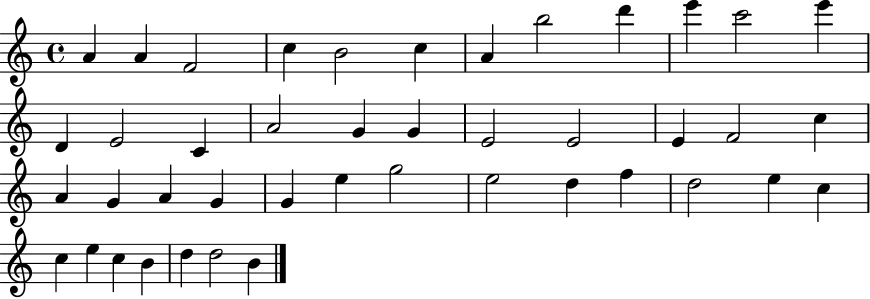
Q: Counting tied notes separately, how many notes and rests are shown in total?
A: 43